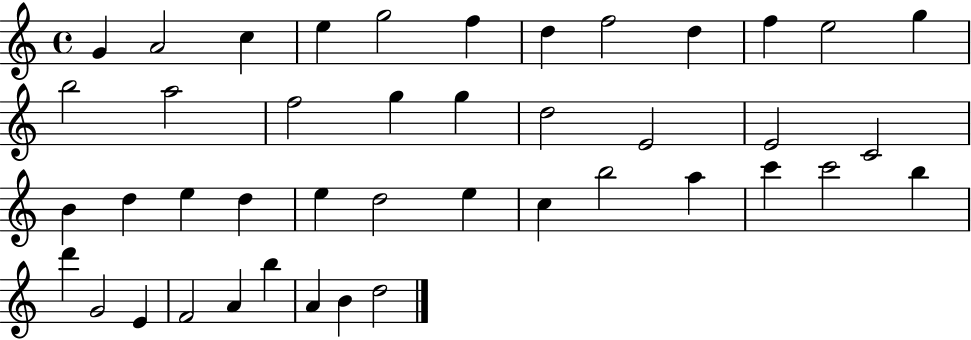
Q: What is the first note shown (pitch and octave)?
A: G4